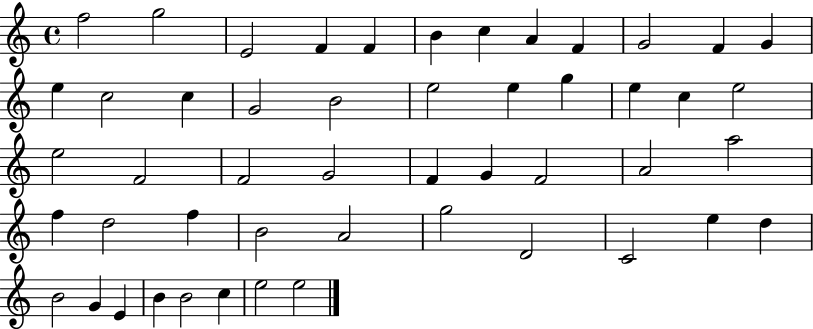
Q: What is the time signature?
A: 4/4